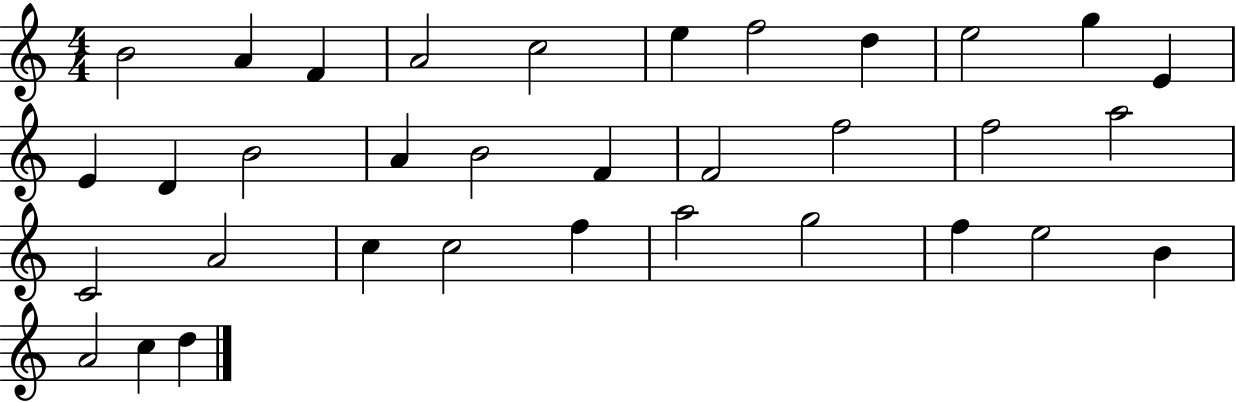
{
  \clef treble
  \numericTimeSignature
  \time 4/4
  \key c \major
  b'2 a'4 f'4 | a'2 c''2 | e''4 f''2 d''4 | e''2 g''4 e'4 | \break e'4 d'4 b'2 | a'4 b'2 f'4 | f'2 f''2 | f''2 a''2 | \break c'2 a'2 | c''4 c''2 f''4 | a''2 g''2 | f''4 e''2 b'4 | \break a'2 c''4 d''4 | \bar "|."
}